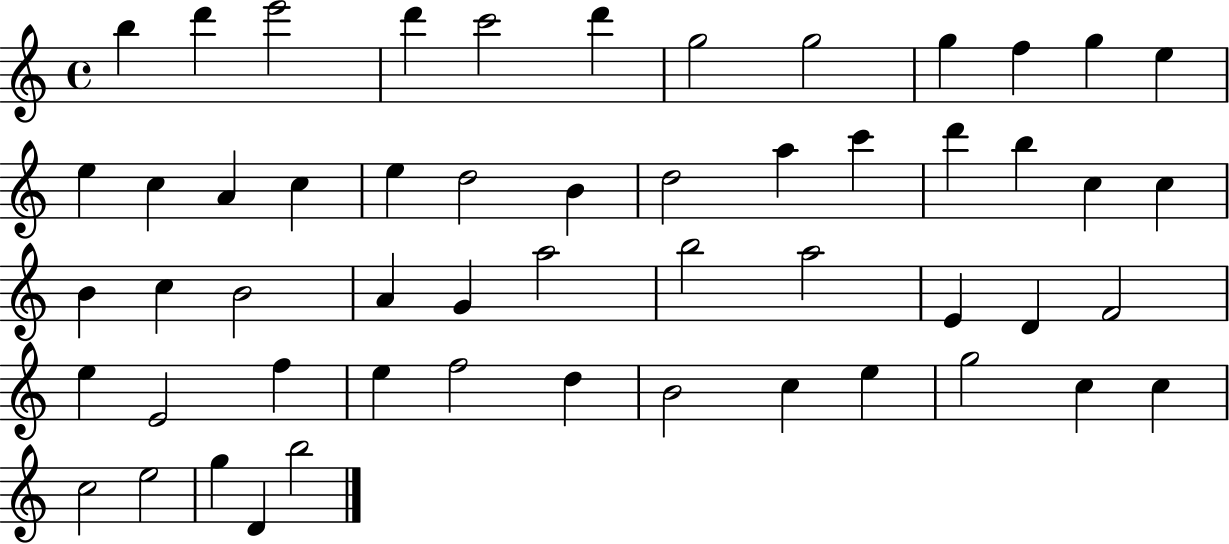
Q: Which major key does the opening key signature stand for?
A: C major